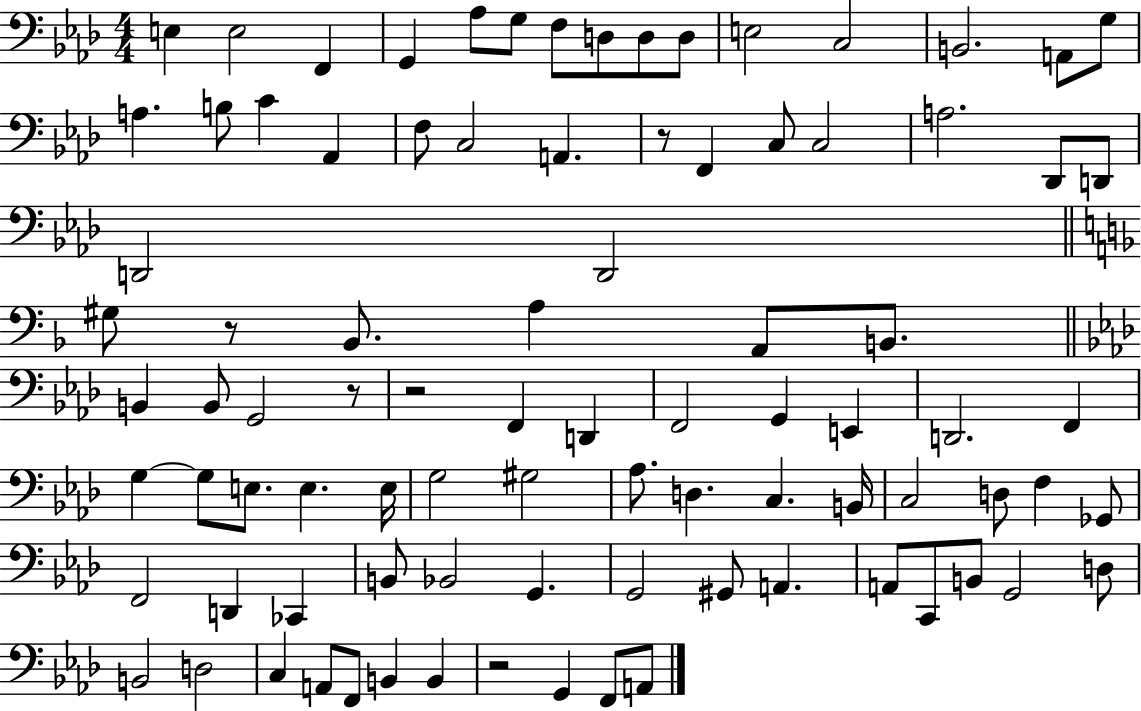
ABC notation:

X:1
T:
M:4/4
L:1/8
K:Ab clef=bass
=E,2 =E,4 F,,2 | G,,2 A, G, F, =D, =D, =D, | =E,4 C,4 | =B,,6 =A,, G, |
=A,3 =B, C2 _A,,2 | F, C,4 =A,,3 | z F,,2 C, C,4 | =A,6 D,, =D,, |
=D,,4 =D,,4 ||
K:Dm clef=bass
^G, z B,,3/2 A,2 A,, =B,,3/2 ||
K:Fm clef=bass
=B,,2 =B,, G,,4 z | z4 F,,2 =D,,2 | F,,4 G,,2 =E,,2 | =D,,6 F,,2 |
G,2- G, =E,3/2 =E,3 =E,/2 | G,4 ^G,4 | A,3/2 =D,3 C,3 =B,,/2 | C,4 =D, F,2 _G,, |
F,,4 =D,,2 _C,,2 | =B,, _B,,4 G,,3 | G,,4 ^G,, =A,,3 | =A,, C,, =B,, G,,4 =D, |
=B,,4 =D,4 | C,2 =A,, F,, =B,,2 =B,,2 | z4 G,,2 F,, =A,, |]